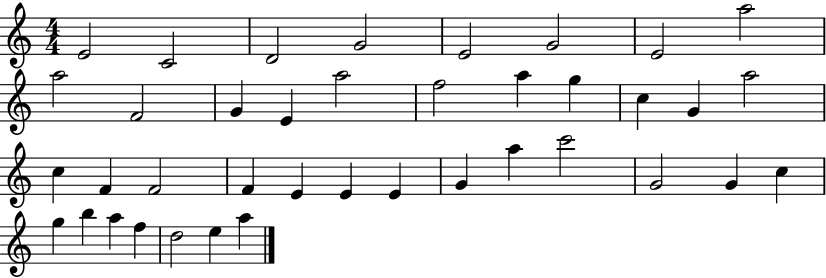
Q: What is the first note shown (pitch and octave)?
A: E4